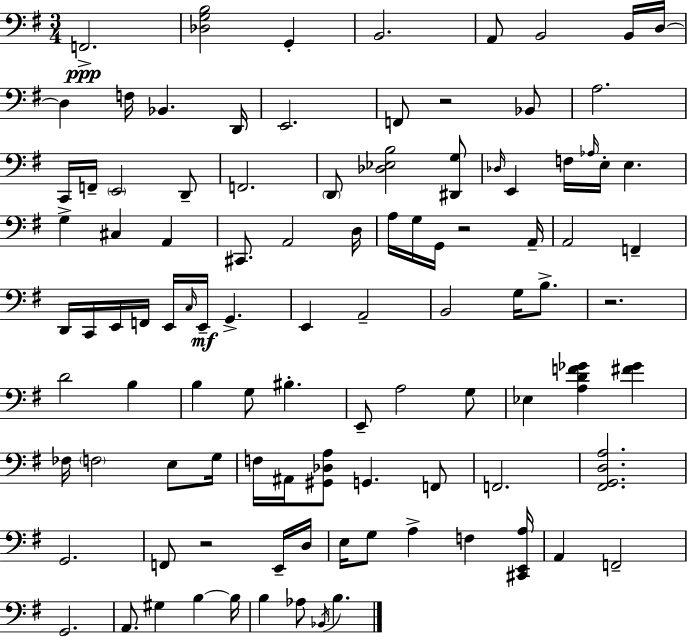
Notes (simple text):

F2/h. [Db3,G3,B3]/h G2/q B2/h. A2/e B2/h B2/s D3/s D3/q F3/s Bb2/q. D2/s E2/h. F2/e R/h Bb2/e A3/h. C2/s F2/s E2/h D2/e F2/h. D2/e [Db3,Eb3,B3]/h [D#2,G3]/e {Db3/s} E2/q F3/s {Ab3/s} E3/s E3/q. G3/q C#3/q A2/q C#2/e. A2/h D3/s A3/s G3/s G2/s R/h A2/s A2/h F2/q D2/s C2/s E2/s F2/s E2/s {C3/s} E2/s G2/q. E2/q A2/h B2/h G3/s B3/e. R/h. D4/h B3/q B3/q G3/e B#3/q. E2/e A3/h G3/e Eb3/q [A3,D4,F4,Gb4]/q [F#4,Gb4]/q Fb3/s F3/h E3/e G3/s F3/s A#2/s [G#2,Db3,A3]/e G2/q. F2/e F2/h. [F#2,G2,D3,A3]/h. G2/h. F2/e R/h E2/s D3/s E3/s G3/e A3/q F3/q [C#2,E2,A3]/s A2/q F2/h G2/h. A2/e. G#3/q B3/q B3/s B3/q Ab3/e {Bb2/s} B3/q.